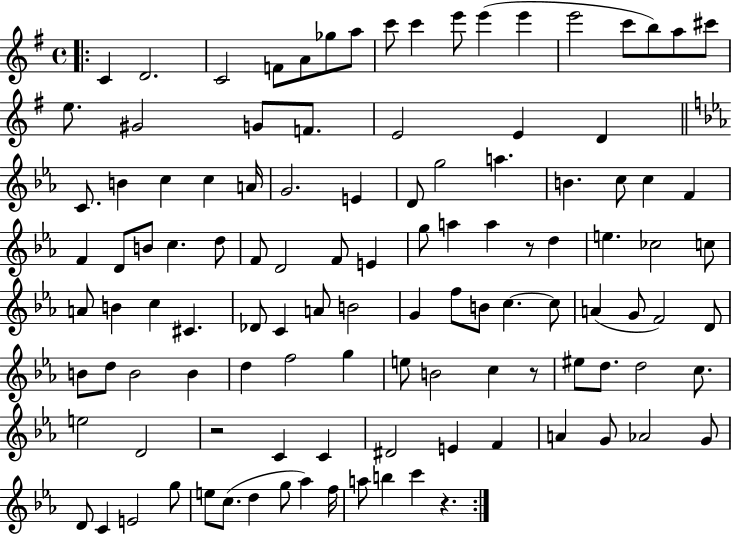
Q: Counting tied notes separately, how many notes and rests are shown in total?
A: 113